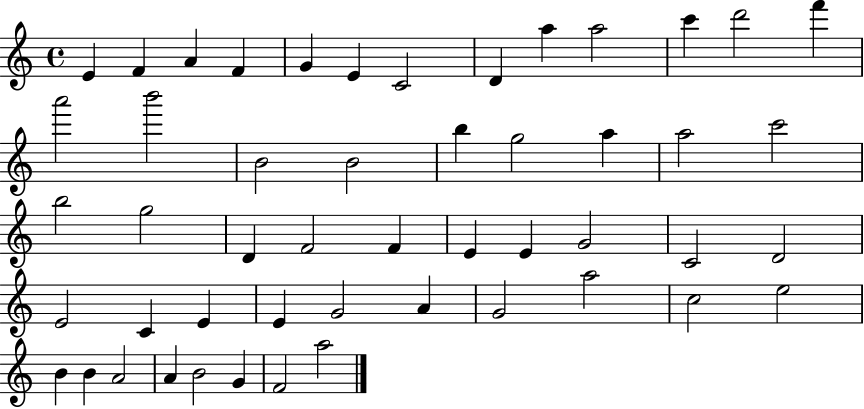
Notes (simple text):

E4/q F4/q A4/q F4/q G4/q E4/q C4/h D4/q A5/q A5/h C6/q D6/h F6/q A6/h B6/h B4/h B4/h B5/q G5/h A5/q A5/h C6/h B5/h G5/h D4/q F4/h F4/q E4/q E4/q G4/h C4/h D4/h E4/h C4/q E4/q E4/q G4/h A4/q G4/h A5/h C5/h E5/h B4/q B4/q A4/h A4/q B4/h G4/q F4/h A5/h